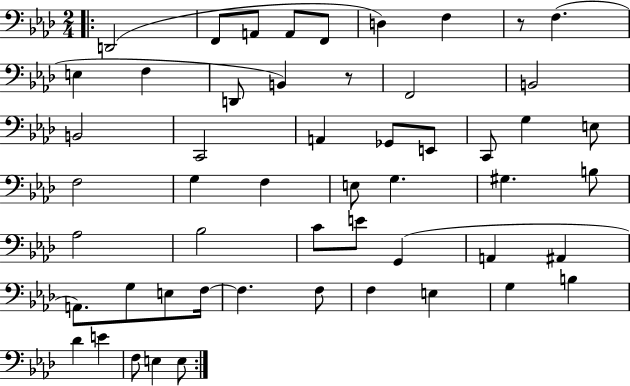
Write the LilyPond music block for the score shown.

{
  \clef bass
  \numericTimeSignature
  \time 2/4
  \key aes \major
  \repeat volta 2 { \bar ".|:" d,2( | f,8 a,8 a,8 f,8 | d4) f4 | r8 f4.( | \break e4 f4 | d,8 b,4) r8 | f,2 | b,2 | \break b,2 | c,2 | a,4 ges,8 e,8 | c,8 g4 e8 | \break f2 | g4 f4 | e8 g4. | gis4. b8 | \break aes2 | bes2 | c'8 e'8 g,4( | a,4 ais,4 | \break a,8.) g8 e8 f16~ | f4. f8 | f4 e4 | g4 b4 | \break des'4 e'4 | f8 e4 e8 | }
}